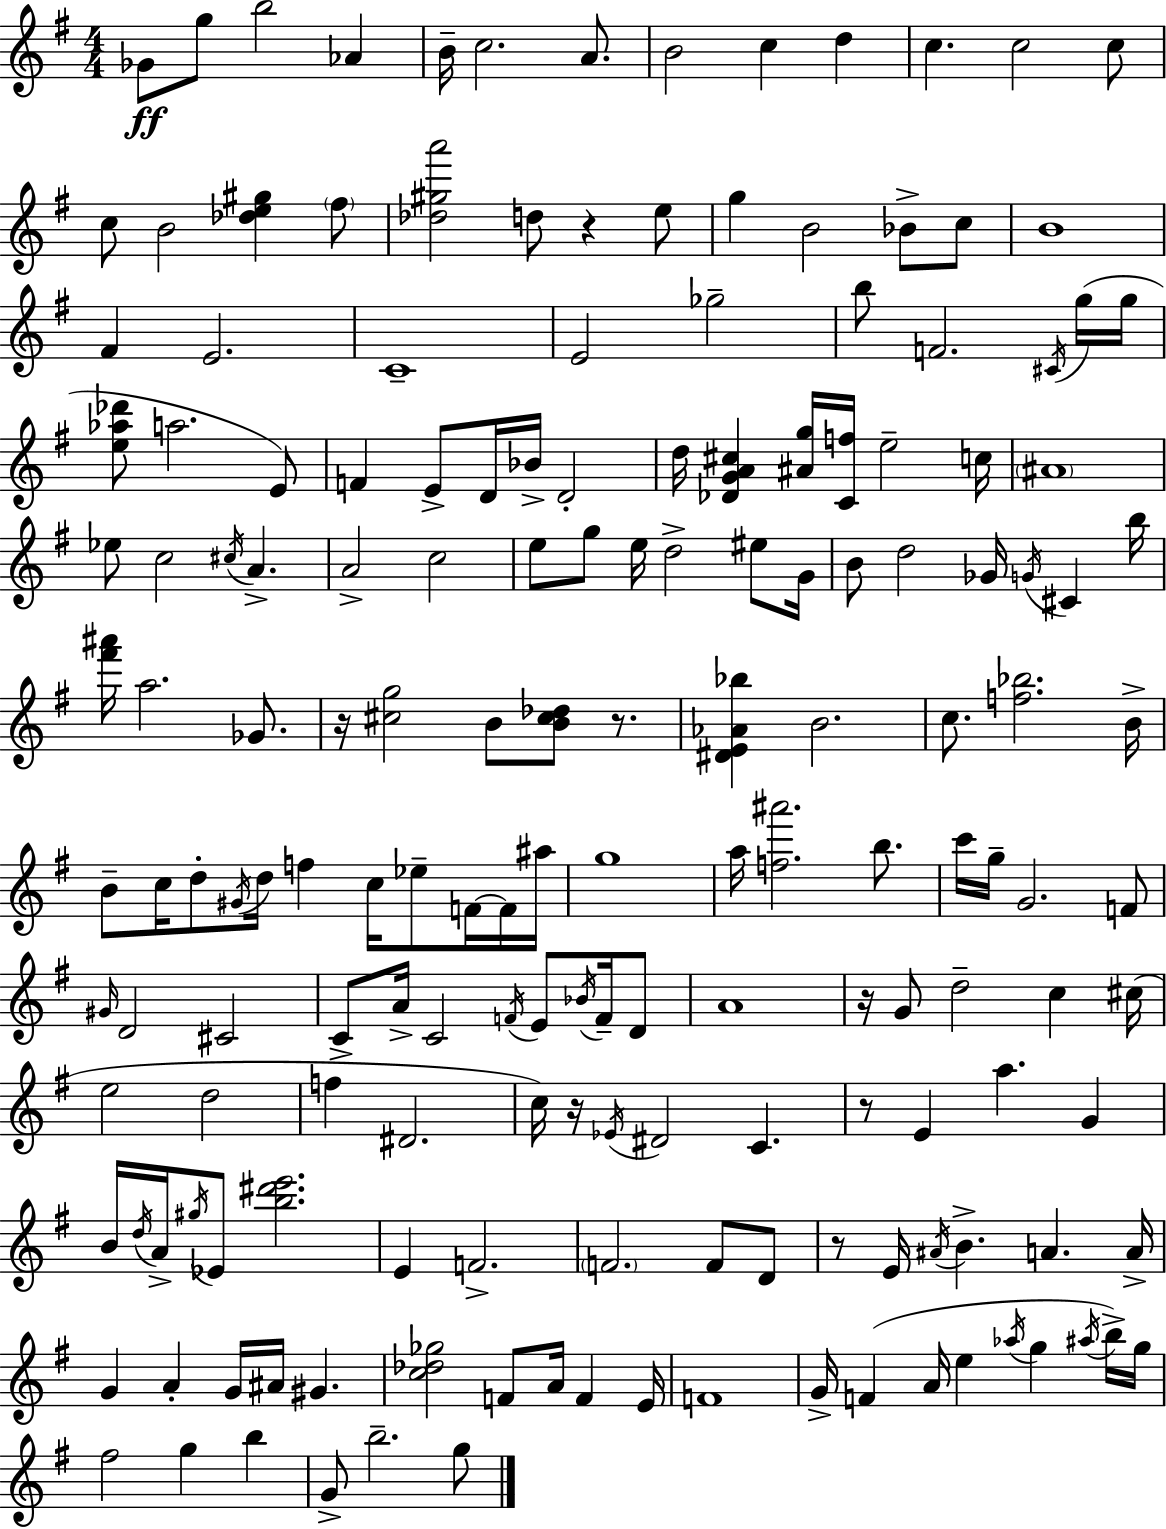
X:1
T:
M:4/4
L:1/8
K:G
!ff!_G =g b4 _A2 | !tenuto!B/2 c6 A3/2 | B4 c2 d2 | c3 c4 c |
c B4 [_de^g]2 f | [_d^ga']4 =d z2 e | g2 B4 !accent!_B c | B8 |
F2 E6 | !tenuto!C8 | E4 !tenuto!_g4 | b =F6 {/^C/2} (g/2 g/2 |
[e_a_d'] =a6 E) | =F2 !accent!E D/2 !accent!_B/2 .D4 | d/2 [_DGA^c]2 [^Ag]/2 [=C=f]/2 !tenuto!e4 =c/2 | ^A8 |
_e c4 {/^c/2} !accent!A3 | !accent!A4 c4 | e g e/2 !accent!d4 ^e G/2 | B d4 _G/2 {/=G/2} ^C2 b/2 |
[f'^a']/2 =a6 _G3/2 | z/2 [^cg]4 B [B^c_d] z3/2 | [^DE_A_b]2 =B6 | c3/2 [=f_b]6 !accent!=B/2 |
!tenuto!B c/2 .d {/^G/2} d/2 =f2 c/2 !tenuto!_e =F/2- =F/2 ^a/2 | g8 | a/2 [=f^a']6 b3/2 | c'/2 !tenuto!g/2 G6 =F |
{^G/2} D4 ^C4 | !accent!C !accent!A/2 C4 {/=F/2} E {/_B/2} !tenuto!=F/2 D | A8 | z/2 G !tenuto!d4 c2 (^c/2 |
e4 d4 | =f2 ^D6 | c/2) z/2 {/_E/2} ^D4 C3 | z E2 a3 G2 |
B/2 {/d/2} !accent!A/2 {/^g/2} _E [b^d'=e']6 | E2 !accent!=F6 | =F6 =F D | z E/2 {/^A/2} !accent!B3 =A3 !accent!=A/2 |
G2 .A2 G/2 ^A/2 ^G3 | [c_d_g]4 =F A/2 =F2 E/2 | =F8 | !accent!G/2 (=F2 A/2 e2 {/_a/2} g2 {/^a/2} !accent!b/2) g/2 |
f4 g2 b2 | !accent!G !tenuto!b6 g |]